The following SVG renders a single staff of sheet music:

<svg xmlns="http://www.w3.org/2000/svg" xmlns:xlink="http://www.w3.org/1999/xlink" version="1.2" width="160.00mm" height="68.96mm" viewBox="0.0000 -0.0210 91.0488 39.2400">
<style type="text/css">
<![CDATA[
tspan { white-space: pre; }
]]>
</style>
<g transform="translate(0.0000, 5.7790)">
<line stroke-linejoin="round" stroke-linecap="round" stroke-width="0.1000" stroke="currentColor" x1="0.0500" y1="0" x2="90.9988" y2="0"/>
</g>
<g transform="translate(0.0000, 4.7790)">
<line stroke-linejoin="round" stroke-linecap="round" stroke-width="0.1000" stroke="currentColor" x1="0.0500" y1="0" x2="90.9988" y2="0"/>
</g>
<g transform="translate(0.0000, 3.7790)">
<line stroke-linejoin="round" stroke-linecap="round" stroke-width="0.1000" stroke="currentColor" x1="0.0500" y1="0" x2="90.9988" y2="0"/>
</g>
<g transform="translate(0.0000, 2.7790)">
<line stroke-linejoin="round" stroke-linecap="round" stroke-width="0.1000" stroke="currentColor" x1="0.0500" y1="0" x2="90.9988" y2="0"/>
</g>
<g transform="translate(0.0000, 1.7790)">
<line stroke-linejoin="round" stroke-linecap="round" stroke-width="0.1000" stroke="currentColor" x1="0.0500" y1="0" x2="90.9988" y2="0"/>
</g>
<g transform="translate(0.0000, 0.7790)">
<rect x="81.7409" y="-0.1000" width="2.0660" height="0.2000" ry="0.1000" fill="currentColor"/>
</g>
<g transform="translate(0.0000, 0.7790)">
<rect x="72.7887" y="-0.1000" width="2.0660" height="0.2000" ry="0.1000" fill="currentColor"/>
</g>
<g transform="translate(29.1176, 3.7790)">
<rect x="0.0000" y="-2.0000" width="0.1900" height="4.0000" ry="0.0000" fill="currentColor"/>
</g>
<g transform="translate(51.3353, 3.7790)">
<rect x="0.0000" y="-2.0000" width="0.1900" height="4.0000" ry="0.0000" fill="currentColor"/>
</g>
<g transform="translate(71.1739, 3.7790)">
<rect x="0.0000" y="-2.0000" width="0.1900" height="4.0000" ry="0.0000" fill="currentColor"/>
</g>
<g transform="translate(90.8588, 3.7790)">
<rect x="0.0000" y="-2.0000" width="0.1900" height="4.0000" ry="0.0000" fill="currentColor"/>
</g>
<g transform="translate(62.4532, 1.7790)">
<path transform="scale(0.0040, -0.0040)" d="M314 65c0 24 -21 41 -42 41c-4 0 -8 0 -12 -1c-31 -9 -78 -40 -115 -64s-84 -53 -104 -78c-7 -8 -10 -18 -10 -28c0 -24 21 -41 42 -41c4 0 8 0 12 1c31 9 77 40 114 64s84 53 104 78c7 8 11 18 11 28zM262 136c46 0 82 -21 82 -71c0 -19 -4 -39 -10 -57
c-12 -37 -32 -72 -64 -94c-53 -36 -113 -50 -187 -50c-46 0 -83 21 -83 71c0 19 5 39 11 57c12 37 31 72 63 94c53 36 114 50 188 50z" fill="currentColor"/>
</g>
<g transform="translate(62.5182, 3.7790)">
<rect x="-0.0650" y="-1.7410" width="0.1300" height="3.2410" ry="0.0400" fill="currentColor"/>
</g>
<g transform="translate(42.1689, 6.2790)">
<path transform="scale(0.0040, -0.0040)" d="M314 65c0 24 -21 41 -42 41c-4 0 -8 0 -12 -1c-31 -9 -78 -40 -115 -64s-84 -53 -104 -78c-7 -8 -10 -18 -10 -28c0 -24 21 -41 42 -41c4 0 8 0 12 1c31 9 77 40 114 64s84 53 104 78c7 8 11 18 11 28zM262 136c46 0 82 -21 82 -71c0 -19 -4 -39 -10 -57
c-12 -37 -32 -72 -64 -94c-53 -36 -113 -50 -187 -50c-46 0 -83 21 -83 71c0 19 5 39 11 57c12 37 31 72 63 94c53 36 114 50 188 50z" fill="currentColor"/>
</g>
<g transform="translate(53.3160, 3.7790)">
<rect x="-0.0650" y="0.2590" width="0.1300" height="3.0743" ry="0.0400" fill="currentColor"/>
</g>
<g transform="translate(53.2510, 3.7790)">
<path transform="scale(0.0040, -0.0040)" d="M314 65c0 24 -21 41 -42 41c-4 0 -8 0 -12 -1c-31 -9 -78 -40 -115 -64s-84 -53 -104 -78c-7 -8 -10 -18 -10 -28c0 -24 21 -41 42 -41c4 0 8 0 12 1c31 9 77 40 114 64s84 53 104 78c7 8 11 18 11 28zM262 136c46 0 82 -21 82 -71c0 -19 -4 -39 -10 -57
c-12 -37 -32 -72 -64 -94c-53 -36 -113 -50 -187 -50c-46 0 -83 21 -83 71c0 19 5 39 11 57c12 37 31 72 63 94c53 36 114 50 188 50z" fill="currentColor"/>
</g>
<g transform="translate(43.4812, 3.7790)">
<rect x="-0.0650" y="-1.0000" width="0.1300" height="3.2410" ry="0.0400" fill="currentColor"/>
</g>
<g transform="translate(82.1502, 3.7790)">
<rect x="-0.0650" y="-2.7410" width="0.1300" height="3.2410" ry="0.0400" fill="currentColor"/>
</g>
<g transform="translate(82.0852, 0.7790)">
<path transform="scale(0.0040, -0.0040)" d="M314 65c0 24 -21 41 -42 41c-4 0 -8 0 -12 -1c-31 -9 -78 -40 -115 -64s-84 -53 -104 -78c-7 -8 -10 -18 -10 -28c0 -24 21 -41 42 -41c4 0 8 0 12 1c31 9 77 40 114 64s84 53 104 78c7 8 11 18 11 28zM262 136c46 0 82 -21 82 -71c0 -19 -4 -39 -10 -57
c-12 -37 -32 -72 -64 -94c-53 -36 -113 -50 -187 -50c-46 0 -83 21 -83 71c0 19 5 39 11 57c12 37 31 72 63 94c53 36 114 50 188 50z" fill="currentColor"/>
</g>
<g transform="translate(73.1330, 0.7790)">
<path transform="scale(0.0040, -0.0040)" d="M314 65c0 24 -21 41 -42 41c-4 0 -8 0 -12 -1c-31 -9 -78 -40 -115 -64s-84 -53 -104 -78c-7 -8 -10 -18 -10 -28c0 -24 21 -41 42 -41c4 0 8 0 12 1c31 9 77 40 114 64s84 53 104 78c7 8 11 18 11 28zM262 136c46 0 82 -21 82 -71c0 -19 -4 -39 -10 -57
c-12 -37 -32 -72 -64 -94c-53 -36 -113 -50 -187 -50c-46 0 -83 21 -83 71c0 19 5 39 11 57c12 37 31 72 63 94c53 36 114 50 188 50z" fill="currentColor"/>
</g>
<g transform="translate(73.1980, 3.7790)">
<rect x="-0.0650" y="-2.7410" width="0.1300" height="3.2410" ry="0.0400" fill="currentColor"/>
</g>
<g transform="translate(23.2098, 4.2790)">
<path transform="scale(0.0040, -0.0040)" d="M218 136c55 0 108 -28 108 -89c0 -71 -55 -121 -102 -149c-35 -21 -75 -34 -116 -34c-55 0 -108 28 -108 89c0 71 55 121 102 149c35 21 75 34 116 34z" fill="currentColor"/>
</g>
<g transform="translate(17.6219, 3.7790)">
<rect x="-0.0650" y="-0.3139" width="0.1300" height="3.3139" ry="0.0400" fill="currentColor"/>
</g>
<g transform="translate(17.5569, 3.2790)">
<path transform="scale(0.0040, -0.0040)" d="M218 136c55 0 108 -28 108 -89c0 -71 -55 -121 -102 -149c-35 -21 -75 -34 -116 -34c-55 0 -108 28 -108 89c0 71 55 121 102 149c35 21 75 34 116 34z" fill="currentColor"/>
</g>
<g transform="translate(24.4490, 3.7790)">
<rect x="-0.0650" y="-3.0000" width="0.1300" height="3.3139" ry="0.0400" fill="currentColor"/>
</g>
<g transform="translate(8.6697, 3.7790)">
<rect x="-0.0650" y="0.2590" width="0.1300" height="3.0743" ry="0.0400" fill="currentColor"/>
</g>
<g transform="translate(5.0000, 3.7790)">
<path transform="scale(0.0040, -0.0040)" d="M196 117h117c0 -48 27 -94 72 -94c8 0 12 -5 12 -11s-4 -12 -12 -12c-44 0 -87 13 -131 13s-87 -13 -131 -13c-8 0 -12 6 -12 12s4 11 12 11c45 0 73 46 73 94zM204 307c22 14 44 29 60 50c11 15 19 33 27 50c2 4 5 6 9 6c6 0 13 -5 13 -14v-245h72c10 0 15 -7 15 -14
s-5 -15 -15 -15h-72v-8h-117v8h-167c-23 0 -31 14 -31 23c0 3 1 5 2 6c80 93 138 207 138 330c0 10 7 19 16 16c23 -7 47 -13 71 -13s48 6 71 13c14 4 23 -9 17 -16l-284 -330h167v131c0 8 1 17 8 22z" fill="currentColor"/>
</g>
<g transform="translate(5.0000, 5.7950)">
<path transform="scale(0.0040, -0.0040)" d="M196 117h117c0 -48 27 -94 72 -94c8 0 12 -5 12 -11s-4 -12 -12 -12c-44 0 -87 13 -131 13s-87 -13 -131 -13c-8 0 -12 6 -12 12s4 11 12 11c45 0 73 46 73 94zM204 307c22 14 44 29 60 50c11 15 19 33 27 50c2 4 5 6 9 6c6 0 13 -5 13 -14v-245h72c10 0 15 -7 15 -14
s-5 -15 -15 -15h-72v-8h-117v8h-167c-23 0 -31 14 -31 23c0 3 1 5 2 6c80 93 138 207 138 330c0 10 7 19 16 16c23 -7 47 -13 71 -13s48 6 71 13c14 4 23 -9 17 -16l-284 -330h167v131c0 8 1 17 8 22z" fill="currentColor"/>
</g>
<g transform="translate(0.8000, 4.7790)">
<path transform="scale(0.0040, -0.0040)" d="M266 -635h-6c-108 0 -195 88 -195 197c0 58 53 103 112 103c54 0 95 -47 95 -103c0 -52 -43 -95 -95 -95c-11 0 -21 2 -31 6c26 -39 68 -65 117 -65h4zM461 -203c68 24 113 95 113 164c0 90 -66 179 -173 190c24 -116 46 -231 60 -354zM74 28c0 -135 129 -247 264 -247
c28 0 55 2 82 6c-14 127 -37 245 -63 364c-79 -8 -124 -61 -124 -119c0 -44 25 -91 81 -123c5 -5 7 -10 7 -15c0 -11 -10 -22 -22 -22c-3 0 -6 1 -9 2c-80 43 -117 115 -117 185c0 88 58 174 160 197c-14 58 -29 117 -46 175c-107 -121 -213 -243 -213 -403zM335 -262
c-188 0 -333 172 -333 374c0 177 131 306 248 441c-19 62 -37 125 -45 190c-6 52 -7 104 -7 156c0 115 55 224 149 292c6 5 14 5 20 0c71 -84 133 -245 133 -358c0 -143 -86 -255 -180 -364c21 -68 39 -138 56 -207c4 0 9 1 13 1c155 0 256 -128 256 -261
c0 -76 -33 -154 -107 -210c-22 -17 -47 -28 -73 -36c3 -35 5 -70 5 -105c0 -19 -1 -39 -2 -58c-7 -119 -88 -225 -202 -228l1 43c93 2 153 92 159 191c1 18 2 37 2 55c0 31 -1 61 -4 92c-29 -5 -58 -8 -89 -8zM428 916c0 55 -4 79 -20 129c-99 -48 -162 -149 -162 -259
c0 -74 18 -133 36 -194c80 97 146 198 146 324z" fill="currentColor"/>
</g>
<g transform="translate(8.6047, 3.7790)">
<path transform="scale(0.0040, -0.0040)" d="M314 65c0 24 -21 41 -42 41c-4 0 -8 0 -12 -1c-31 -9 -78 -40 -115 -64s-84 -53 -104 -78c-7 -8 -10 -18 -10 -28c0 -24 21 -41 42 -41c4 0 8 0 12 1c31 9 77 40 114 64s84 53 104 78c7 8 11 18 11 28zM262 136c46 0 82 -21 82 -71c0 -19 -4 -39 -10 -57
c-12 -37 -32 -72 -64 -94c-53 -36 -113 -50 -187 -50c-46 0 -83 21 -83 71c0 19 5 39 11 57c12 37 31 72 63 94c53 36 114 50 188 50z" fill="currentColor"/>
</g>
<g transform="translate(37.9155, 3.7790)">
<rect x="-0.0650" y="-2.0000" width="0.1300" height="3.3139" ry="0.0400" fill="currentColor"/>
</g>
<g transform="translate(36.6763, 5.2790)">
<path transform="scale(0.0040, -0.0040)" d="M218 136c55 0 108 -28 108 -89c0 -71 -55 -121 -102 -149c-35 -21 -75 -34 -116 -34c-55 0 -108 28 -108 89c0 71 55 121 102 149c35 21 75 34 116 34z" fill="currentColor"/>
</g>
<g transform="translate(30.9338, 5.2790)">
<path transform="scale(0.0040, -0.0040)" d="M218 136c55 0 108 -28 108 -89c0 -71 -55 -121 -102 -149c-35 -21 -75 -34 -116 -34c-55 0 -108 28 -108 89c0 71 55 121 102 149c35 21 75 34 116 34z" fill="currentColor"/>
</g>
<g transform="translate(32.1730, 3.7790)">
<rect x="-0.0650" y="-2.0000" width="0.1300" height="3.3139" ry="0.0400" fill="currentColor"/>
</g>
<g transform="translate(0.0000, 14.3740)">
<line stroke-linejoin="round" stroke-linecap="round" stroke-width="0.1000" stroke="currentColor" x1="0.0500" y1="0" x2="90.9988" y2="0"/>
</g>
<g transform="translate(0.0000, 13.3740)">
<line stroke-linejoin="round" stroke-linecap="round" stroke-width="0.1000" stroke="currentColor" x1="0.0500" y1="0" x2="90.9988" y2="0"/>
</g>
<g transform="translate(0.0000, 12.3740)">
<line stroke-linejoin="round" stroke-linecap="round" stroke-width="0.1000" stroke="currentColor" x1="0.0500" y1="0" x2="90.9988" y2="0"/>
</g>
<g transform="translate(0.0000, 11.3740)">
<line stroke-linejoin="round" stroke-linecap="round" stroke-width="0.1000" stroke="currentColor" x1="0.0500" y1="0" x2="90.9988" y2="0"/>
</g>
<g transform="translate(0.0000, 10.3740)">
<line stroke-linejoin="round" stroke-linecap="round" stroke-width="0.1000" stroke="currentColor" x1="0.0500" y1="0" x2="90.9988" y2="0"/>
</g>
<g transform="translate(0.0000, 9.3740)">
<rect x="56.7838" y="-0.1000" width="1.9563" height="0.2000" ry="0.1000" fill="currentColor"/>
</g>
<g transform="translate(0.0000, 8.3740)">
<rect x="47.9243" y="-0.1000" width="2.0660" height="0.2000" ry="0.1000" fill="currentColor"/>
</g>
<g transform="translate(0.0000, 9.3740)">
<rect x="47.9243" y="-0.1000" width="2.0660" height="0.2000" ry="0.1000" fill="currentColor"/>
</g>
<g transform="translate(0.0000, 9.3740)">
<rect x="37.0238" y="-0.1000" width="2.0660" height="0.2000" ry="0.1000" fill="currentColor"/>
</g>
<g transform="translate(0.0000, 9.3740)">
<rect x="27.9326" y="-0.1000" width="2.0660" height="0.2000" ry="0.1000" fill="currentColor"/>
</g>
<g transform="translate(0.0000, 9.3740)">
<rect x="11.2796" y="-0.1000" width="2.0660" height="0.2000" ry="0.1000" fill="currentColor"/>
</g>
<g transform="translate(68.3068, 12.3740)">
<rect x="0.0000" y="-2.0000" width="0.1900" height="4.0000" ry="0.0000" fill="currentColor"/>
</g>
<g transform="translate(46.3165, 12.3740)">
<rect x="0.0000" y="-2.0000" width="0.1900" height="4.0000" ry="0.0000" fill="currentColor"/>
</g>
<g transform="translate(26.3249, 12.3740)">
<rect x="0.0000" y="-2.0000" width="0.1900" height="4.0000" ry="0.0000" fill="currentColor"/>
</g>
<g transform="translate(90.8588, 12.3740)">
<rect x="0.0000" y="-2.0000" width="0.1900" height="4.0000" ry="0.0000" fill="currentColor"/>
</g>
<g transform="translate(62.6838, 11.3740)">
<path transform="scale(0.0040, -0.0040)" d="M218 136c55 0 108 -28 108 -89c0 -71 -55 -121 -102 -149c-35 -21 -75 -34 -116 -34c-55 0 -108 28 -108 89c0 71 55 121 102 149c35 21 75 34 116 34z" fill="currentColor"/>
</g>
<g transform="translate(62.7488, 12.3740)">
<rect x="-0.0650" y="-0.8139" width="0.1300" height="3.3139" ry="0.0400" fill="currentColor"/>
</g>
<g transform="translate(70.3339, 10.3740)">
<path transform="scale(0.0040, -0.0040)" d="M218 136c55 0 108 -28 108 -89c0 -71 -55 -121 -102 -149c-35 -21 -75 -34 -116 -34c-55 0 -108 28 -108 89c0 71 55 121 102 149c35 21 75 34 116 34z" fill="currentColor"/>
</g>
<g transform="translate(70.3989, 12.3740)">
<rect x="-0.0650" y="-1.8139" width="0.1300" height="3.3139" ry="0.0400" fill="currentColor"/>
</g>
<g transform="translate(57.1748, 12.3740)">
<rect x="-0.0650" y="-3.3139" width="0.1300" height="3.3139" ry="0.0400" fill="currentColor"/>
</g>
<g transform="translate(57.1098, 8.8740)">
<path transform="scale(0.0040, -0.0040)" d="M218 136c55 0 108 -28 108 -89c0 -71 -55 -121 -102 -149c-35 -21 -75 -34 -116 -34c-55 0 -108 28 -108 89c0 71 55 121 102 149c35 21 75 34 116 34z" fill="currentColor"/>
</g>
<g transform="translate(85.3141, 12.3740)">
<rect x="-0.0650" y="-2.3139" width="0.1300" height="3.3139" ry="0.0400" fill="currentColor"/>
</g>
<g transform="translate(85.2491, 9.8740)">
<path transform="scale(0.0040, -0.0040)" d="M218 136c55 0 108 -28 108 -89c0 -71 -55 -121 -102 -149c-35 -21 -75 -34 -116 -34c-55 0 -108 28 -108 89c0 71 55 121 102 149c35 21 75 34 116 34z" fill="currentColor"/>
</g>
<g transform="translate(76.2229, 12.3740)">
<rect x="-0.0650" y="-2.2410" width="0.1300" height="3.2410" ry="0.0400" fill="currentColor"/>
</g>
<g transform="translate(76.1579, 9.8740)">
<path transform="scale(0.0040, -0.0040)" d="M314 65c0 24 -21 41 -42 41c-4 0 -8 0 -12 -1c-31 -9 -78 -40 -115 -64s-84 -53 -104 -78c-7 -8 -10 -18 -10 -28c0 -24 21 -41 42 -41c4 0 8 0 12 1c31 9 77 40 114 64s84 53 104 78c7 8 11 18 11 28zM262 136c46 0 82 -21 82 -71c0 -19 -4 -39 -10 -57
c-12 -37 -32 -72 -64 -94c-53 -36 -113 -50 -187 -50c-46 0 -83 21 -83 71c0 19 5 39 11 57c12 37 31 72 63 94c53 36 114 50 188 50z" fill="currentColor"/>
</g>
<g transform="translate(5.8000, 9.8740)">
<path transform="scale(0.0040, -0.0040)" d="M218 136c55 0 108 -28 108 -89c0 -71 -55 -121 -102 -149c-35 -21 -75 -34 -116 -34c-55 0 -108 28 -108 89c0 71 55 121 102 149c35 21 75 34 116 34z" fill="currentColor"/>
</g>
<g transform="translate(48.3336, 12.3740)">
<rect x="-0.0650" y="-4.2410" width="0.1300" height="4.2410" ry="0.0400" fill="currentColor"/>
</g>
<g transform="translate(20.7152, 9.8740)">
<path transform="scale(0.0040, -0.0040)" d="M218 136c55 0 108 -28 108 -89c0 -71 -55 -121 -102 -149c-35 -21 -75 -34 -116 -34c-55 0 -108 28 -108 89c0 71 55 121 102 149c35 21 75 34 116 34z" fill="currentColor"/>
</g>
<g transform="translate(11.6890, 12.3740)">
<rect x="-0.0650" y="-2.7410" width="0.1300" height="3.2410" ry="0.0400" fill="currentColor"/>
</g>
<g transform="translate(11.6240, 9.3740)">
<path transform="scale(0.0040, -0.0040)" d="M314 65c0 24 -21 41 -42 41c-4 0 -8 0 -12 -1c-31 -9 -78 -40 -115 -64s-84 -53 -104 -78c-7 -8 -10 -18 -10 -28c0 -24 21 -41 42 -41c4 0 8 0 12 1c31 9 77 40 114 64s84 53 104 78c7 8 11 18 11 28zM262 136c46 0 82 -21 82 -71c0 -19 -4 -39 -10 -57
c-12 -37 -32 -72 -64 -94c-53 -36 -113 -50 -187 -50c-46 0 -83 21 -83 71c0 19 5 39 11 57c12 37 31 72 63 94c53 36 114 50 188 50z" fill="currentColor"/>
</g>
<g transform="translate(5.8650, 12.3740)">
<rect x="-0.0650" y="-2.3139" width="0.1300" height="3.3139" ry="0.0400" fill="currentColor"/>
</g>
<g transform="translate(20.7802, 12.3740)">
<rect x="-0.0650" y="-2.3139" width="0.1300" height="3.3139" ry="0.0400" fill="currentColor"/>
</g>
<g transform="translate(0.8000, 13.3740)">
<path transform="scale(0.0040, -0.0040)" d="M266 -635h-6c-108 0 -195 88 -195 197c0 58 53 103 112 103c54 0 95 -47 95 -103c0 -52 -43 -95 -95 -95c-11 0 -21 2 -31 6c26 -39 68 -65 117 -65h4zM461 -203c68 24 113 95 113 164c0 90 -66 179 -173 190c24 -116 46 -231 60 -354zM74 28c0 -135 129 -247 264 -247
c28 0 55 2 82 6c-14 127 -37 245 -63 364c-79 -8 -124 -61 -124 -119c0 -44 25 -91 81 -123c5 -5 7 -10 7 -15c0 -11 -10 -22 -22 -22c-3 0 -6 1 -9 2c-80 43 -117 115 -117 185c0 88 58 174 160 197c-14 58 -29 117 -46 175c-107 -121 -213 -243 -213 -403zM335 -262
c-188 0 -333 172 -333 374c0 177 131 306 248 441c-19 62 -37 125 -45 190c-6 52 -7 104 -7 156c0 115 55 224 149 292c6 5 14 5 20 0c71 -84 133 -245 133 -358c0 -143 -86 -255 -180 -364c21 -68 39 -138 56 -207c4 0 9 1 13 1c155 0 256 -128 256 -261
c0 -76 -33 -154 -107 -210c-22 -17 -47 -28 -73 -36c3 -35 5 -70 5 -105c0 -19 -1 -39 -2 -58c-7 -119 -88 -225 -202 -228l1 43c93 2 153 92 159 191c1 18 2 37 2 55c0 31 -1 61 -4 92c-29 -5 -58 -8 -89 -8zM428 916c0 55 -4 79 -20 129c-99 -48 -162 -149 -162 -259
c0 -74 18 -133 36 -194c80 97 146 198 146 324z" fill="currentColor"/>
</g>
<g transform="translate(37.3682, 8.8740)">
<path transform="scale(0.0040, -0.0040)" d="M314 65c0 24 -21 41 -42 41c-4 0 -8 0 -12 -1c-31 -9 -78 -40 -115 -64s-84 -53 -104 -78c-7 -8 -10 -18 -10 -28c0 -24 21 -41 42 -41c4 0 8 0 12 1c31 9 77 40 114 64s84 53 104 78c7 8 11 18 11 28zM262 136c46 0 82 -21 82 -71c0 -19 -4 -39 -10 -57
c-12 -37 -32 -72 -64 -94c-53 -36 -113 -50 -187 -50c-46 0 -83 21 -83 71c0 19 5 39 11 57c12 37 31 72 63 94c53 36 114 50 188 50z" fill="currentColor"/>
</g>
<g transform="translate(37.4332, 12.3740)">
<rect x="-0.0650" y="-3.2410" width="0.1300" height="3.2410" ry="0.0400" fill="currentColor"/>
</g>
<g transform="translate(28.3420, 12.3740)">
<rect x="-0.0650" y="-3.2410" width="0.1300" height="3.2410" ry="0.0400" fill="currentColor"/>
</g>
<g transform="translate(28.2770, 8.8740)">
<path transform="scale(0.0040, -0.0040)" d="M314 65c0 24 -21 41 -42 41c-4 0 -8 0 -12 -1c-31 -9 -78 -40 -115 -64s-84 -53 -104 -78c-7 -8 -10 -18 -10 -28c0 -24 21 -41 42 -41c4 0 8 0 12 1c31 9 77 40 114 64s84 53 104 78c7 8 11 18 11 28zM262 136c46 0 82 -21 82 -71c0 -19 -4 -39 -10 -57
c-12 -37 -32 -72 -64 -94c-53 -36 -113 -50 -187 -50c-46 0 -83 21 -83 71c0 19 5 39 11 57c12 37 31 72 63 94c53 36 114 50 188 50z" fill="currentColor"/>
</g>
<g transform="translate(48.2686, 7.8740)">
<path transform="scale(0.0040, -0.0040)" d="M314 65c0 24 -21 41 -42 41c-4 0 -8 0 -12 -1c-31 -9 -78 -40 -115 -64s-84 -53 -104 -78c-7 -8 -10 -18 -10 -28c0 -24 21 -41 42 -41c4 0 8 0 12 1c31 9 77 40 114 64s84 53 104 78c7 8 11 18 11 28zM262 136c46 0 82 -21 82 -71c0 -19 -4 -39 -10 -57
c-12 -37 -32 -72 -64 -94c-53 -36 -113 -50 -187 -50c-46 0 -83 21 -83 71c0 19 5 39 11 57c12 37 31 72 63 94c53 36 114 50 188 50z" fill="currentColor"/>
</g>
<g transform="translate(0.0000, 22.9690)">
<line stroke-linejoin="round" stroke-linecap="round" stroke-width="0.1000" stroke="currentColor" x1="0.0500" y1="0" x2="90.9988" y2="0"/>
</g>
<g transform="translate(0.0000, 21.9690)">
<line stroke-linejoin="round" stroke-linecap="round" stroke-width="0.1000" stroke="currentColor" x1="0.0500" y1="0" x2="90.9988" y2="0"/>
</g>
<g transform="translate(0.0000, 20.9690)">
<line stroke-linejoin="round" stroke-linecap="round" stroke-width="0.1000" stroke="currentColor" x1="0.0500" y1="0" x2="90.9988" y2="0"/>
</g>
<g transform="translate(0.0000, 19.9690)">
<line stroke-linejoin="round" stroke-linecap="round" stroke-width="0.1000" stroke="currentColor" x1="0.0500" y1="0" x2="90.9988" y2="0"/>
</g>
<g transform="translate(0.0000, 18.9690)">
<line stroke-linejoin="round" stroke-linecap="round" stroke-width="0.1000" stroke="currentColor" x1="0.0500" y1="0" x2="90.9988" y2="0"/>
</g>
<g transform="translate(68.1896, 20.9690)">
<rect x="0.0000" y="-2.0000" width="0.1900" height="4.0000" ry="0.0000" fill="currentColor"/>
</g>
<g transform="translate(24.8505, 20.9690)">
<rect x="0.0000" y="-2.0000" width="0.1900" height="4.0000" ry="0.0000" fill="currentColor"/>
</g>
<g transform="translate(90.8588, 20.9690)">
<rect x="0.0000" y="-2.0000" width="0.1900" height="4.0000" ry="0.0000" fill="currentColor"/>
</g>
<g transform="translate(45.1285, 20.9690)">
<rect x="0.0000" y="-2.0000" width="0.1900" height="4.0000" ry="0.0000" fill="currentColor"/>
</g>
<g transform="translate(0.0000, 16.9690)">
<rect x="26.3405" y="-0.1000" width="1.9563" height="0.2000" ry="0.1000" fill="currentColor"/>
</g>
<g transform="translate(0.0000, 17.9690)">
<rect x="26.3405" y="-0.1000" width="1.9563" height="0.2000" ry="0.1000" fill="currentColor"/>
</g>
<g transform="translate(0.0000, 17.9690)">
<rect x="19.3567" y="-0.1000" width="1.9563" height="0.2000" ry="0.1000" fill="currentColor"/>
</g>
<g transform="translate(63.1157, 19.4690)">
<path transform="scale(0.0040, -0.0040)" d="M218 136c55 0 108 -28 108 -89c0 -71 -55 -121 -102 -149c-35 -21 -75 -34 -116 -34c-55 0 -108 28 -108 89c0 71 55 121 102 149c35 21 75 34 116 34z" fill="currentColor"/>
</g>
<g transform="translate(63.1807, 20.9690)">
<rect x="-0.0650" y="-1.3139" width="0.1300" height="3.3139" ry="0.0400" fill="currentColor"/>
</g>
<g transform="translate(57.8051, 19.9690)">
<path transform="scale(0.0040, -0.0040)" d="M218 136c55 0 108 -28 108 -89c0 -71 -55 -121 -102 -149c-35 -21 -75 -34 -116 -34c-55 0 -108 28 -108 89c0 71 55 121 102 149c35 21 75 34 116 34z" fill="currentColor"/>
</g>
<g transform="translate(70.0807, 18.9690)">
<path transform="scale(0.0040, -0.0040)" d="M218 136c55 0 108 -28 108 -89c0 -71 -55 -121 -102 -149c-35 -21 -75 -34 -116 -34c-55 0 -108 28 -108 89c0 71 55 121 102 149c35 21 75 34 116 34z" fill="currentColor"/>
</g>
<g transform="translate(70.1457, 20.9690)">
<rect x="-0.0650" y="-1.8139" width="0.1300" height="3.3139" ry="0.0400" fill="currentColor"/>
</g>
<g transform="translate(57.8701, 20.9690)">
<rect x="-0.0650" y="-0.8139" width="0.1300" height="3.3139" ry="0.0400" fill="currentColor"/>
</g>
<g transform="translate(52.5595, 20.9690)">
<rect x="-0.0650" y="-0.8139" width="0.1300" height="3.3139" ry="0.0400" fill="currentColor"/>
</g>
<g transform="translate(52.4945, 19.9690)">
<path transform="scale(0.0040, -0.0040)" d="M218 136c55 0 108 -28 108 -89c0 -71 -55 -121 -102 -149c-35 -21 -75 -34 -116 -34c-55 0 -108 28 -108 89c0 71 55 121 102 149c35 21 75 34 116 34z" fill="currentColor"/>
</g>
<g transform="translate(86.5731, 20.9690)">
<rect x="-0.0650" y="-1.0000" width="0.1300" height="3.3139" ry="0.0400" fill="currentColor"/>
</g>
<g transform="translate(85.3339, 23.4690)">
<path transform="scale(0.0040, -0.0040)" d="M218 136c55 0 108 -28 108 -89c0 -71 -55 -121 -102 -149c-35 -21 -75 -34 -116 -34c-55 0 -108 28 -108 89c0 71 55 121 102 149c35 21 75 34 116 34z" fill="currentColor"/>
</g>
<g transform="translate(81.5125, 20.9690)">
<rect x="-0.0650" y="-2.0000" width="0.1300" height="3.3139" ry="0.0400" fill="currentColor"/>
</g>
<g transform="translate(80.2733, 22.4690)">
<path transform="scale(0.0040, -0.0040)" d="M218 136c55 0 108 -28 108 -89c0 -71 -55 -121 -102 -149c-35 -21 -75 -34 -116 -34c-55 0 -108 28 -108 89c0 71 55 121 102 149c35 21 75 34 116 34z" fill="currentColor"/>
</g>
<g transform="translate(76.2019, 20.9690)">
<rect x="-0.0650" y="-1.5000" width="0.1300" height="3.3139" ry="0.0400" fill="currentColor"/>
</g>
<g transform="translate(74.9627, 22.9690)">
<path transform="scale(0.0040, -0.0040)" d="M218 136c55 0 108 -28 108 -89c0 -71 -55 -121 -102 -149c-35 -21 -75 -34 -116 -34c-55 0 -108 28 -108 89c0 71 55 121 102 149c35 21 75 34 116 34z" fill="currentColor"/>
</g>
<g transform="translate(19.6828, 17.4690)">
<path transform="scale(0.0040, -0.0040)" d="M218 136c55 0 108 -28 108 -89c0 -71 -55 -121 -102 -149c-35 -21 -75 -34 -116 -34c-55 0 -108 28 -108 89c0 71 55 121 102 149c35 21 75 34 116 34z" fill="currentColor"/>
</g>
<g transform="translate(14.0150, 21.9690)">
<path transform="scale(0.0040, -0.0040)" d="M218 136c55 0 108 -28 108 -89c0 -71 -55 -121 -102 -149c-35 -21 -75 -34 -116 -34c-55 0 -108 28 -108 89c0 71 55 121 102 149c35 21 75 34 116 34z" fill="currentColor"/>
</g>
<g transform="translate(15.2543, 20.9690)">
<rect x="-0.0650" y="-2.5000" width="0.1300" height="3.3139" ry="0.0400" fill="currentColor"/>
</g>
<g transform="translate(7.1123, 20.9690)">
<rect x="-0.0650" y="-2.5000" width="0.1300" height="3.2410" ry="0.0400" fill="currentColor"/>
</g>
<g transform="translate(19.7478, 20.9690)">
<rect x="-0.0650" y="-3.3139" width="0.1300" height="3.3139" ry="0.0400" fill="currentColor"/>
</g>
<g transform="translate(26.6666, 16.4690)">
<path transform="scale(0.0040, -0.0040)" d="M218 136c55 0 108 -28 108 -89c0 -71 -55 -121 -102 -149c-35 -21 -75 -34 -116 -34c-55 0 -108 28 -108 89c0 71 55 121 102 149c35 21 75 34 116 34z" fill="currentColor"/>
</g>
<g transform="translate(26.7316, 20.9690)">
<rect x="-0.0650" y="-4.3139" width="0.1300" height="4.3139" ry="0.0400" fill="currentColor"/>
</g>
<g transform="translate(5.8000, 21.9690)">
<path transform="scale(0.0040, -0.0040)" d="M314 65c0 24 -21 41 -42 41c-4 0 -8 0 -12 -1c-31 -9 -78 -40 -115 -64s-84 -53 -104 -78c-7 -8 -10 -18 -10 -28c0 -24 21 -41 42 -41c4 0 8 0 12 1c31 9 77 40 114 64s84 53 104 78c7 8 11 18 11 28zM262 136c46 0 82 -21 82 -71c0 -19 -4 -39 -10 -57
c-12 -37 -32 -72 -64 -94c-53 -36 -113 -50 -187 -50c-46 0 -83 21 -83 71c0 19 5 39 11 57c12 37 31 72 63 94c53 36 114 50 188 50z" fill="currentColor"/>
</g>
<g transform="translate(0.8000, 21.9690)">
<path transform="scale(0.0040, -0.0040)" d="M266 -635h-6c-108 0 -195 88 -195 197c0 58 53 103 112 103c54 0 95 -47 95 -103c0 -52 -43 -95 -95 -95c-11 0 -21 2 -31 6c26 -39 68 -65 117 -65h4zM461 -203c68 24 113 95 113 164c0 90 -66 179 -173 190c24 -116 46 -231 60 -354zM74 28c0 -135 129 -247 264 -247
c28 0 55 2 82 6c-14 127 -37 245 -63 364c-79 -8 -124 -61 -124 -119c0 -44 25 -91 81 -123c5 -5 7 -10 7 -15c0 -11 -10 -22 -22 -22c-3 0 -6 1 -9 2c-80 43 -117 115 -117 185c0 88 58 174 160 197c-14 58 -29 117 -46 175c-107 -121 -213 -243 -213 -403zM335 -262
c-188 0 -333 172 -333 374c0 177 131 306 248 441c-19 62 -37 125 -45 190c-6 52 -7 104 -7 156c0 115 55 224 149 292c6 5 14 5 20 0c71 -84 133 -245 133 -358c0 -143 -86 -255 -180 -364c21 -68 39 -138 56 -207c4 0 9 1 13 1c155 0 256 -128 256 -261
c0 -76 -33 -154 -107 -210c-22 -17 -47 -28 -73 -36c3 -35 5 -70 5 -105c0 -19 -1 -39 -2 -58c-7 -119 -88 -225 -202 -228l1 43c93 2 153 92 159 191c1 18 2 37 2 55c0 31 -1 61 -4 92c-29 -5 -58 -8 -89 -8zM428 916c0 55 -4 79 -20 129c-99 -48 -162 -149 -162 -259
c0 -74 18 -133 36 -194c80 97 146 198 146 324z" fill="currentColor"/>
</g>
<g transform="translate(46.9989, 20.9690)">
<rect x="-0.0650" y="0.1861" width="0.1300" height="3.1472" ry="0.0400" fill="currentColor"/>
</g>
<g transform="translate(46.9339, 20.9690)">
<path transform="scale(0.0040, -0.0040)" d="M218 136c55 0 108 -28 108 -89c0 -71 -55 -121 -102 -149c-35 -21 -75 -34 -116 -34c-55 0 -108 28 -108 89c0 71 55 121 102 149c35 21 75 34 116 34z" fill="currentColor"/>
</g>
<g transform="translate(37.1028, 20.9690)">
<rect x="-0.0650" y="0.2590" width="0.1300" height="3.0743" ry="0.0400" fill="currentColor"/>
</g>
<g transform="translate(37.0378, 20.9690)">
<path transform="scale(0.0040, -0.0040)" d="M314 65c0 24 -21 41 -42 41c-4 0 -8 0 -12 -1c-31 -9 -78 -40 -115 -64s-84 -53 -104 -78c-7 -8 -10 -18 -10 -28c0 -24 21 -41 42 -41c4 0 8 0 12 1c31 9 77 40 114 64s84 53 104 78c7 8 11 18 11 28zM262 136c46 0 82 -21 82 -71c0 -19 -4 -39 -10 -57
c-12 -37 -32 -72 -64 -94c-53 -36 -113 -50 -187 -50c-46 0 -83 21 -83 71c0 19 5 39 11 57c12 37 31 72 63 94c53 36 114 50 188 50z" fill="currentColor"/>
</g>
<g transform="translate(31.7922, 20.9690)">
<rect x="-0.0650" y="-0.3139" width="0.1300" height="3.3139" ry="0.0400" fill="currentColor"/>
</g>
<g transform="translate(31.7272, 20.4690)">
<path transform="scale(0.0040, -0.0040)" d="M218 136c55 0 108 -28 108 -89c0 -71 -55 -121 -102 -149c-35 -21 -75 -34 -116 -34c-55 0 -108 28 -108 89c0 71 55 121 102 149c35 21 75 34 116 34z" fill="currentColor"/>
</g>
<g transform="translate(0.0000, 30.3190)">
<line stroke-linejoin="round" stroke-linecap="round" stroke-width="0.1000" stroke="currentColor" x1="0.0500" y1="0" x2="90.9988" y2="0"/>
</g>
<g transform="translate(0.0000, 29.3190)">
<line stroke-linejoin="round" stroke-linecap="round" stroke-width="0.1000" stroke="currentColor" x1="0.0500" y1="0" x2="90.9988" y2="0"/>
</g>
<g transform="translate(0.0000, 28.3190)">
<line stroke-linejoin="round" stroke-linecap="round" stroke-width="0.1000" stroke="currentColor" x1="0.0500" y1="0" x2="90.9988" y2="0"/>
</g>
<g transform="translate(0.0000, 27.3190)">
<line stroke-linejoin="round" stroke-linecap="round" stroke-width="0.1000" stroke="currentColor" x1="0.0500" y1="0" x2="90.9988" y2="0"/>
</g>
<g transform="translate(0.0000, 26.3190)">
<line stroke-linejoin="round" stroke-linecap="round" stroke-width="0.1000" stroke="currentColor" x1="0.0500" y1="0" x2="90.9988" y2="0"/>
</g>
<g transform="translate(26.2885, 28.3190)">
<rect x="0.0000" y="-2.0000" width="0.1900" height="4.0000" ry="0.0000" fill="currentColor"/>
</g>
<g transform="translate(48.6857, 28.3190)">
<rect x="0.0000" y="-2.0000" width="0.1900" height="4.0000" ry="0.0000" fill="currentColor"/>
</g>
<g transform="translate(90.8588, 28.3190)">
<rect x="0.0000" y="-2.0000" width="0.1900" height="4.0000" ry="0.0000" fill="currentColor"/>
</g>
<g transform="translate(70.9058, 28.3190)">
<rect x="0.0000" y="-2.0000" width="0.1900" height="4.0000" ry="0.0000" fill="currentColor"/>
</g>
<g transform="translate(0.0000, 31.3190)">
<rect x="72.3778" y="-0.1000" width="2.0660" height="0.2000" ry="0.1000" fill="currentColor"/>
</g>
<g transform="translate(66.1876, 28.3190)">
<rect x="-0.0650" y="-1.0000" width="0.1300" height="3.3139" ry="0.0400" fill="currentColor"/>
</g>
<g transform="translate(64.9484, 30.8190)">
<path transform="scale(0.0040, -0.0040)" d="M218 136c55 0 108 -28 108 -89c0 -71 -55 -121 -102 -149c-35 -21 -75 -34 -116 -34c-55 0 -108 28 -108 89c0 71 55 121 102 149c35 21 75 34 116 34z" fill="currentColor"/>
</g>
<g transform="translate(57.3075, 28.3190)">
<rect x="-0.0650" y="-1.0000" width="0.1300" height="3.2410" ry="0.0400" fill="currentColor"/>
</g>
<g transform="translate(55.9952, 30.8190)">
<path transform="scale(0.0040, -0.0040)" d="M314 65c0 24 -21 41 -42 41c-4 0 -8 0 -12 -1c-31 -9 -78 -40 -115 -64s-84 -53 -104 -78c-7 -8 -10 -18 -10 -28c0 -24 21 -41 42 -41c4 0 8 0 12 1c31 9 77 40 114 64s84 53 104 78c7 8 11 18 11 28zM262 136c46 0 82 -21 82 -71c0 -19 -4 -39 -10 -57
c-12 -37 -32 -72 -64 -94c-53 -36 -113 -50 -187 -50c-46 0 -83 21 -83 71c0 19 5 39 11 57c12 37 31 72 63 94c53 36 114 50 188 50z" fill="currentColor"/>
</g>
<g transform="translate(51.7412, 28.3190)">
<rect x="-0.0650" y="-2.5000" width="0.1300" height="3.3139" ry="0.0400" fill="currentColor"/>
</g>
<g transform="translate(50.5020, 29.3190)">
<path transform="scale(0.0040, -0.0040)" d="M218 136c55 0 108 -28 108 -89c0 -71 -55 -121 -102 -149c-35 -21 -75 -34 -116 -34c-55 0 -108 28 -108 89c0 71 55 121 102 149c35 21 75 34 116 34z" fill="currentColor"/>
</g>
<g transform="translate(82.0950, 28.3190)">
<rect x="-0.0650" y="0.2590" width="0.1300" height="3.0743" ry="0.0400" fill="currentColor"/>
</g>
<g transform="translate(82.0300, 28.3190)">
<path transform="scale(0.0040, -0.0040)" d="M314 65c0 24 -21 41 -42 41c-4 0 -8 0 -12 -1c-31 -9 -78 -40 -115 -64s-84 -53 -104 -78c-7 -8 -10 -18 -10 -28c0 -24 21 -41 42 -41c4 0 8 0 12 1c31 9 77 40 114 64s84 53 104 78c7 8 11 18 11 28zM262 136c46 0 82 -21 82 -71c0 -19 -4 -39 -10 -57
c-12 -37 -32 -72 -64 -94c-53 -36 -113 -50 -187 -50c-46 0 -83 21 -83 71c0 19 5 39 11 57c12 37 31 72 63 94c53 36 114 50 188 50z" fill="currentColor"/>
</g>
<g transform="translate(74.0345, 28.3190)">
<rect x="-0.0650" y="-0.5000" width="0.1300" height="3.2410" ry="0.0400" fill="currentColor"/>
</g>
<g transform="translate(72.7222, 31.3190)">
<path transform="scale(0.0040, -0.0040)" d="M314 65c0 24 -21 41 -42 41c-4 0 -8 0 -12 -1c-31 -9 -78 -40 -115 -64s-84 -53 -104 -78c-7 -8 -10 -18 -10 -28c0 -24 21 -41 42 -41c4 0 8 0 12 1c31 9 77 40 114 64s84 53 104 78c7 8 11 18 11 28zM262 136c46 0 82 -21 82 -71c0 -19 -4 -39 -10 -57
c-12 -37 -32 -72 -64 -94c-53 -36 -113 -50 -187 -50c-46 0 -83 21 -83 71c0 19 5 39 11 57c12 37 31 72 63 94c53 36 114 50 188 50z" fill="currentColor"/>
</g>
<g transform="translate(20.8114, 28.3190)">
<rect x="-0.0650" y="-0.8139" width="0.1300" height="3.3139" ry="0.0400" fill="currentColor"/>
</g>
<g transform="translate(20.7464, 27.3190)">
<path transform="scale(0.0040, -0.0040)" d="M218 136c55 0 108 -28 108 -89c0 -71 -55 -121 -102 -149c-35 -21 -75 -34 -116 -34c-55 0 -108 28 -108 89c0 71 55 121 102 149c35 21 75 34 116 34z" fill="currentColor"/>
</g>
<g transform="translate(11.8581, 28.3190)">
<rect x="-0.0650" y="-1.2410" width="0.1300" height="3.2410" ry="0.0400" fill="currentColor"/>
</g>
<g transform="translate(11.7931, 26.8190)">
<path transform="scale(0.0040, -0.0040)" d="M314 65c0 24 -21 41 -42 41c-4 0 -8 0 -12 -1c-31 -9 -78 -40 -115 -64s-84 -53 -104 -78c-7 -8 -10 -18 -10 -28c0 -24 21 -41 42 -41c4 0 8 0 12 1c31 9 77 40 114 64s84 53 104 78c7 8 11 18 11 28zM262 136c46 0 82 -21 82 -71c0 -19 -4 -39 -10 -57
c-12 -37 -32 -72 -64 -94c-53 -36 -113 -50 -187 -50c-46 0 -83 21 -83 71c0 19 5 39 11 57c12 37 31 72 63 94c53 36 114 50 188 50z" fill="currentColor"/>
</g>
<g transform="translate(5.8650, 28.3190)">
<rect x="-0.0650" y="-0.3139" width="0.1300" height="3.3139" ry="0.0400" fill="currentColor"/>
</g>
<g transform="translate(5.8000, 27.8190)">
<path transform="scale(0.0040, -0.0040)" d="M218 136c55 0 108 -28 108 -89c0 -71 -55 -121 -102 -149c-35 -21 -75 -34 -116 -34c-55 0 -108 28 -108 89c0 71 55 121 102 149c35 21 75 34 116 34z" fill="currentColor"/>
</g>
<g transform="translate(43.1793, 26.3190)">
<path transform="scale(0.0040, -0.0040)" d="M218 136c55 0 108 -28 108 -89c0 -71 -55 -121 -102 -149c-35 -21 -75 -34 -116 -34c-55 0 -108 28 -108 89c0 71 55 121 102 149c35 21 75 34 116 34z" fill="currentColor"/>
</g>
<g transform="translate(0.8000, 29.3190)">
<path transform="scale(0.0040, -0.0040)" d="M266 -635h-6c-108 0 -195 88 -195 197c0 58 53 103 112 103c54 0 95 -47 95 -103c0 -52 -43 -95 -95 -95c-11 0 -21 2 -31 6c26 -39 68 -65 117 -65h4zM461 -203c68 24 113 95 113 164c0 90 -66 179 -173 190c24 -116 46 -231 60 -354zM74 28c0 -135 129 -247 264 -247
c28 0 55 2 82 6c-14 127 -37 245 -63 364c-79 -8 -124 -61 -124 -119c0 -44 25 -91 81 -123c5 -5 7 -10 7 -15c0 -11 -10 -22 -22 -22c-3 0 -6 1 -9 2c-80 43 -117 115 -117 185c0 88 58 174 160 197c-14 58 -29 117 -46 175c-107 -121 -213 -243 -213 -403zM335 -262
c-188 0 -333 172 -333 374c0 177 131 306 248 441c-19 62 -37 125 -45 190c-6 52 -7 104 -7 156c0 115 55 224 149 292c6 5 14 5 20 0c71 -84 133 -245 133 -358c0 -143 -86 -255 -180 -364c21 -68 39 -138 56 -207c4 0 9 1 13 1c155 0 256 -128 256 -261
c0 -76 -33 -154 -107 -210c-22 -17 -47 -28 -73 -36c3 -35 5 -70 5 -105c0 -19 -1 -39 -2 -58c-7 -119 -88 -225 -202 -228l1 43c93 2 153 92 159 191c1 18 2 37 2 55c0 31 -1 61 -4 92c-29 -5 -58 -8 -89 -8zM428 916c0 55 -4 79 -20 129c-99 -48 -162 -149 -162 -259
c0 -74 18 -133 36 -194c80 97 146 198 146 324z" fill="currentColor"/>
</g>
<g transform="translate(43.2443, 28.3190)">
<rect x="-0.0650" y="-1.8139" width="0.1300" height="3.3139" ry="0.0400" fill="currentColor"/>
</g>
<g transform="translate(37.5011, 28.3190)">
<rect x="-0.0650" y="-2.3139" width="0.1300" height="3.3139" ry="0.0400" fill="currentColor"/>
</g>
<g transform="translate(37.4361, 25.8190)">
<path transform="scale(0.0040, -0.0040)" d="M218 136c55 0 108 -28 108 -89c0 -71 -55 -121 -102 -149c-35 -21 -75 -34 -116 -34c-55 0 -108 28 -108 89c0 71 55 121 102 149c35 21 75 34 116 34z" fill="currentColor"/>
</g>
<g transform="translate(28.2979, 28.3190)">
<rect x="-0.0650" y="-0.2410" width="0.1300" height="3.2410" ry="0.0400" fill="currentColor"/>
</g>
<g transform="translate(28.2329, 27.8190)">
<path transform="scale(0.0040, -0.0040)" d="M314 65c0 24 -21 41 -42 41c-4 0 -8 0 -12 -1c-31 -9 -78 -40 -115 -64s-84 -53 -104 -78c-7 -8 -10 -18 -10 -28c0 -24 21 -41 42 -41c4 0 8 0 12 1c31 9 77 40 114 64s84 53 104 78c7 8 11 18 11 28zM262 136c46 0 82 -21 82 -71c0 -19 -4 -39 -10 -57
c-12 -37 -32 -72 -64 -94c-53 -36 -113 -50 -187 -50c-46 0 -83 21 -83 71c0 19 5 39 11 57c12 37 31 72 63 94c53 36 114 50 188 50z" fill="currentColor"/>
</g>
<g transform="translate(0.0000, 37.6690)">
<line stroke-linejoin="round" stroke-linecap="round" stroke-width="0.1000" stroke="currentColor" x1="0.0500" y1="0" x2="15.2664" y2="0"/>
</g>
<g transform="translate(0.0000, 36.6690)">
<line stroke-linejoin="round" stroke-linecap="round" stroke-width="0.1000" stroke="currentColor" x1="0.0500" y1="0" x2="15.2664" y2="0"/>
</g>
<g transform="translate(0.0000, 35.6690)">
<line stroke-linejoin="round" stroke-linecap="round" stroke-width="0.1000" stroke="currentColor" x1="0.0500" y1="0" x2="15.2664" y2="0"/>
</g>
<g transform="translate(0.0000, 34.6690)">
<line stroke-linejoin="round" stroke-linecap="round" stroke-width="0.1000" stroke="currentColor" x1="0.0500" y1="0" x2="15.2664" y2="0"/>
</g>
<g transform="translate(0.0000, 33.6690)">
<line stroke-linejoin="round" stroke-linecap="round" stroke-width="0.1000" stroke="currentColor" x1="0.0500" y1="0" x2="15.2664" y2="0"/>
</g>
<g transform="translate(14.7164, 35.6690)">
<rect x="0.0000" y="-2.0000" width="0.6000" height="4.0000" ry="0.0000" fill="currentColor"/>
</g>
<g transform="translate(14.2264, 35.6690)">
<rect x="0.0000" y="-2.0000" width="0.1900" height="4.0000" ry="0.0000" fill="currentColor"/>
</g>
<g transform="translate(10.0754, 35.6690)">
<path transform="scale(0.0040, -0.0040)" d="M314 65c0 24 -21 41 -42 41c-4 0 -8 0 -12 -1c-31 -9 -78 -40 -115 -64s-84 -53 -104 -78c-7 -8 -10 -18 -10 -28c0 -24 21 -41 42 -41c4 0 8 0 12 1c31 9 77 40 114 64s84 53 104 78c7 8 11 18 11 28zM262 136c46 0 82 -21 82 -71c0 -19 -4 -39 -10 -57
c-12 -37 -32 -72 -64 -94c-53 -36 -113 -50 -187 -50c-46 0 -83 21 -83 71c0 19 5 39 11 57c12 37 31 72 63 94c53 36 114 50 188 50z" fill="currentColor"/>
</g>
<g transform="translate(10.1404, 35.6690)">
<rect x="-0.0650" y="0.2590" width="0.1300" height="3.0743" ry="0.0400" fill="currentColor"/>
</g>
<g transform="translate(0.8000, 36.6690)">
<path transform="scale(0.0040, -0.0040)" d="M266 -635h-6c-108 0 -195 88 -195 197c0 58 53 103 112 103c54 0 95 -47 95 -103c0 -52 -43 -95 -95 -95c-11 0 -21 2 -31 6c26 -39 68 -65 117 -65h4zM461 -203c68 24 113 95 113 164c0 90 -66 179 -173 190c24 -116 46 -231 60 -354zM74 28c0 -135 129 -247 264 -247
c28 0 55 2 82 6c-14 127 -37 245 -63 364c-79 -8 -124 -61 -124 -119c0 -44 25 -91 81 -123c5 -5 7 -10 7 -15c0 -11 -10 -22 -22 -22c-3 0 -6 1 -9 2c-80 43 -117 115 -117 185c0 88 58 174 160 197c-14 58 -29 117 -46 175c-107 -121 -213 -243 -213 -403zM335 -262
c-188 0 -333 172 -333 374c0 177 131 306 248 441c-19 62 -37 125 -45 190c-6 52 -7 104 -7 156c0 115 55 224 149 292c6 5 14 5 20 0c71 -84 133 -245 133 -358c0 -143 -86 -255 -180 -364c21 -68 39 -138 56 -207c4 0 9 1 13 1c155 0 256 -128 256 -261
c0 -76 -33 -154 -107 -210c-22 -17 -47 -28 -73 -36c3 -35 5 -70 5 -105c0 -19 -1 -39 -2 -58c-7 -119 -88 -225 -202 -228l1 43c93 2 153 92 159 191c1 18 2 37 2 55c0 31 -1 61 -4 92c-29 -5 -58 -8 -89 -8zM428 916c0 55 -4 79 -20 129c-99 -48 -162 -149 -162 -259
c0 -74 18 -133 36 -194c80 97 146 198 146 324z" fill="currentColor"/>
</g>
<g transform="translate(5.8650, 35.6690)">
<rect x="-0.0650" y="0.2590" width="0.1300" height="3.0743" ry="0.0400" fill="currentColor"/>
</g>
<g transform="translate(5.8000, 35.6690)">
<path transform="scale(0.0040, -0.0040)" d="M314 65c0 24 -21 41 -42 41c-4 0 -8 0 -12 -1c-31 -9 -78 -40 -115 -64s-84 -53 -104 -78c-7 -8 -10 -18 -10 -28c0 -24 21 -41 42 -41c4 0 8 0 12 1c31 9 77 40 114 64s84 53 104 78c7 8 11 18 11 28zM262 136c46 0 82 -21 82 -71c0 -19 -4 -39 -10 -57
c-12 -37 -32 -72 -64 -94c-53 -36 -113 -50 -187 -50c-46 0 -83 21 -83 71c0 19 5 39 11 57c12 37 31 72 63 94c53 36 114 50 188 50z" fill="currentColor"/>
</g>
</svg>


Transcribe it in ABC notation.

X:1
T:
M:4/4
L:1/8
K:C
B4 c2 A2 | F2 F2 D4 | B4 f4 | a4 a4 |
g2 a4 g2 | b4 b4 | d'4 b2 d2 | f2 g4 g2 |
G4 G2 b2 | d'2 c2 B4 | B2 d2 d2 e2 | f2 E2 F2 D2 |
c2 e4 d2 | c4 g2 f2 | G2 D4 D2 | C4 B4 |
B4 B4 |]